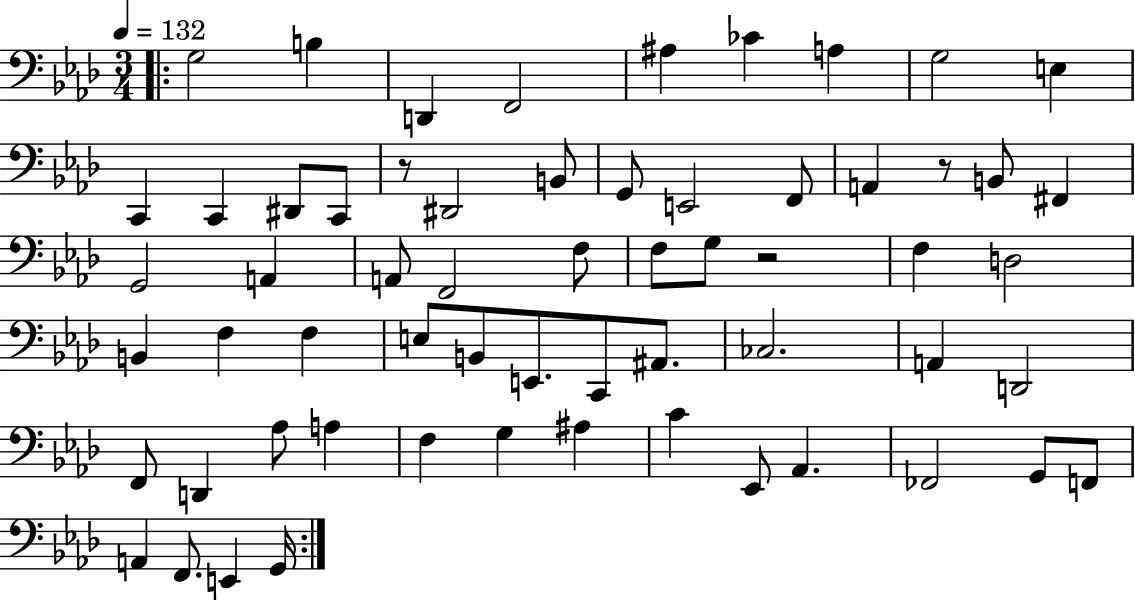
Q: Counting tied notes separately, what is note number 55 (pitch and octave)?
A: A2